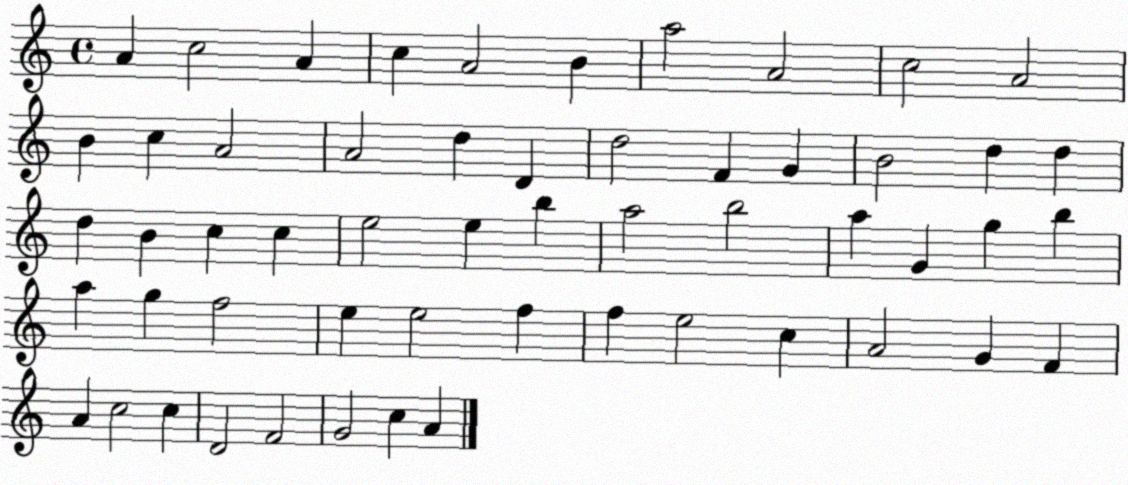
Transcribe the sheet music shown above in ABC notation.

X:1
T:
M:C
L:1/8
K:C
A2 c4 A2 | c2 A4 B2 | a4 A4 | c4 A4 |
B2 c2 A4 | A4 d2 D2 | d4 F2 G2 | B4 d2 d2 |
d2 B2 c2 c2 | e4 e2 b2 | a4 b4 | a2 G2 g2 b2 |
a2 g2 f4 | e2 e4 f2 | f2 e4 c2 | A4 G2 F2 |
A2 c4 c2 | D4 F4 | G4 c2 A2 |]